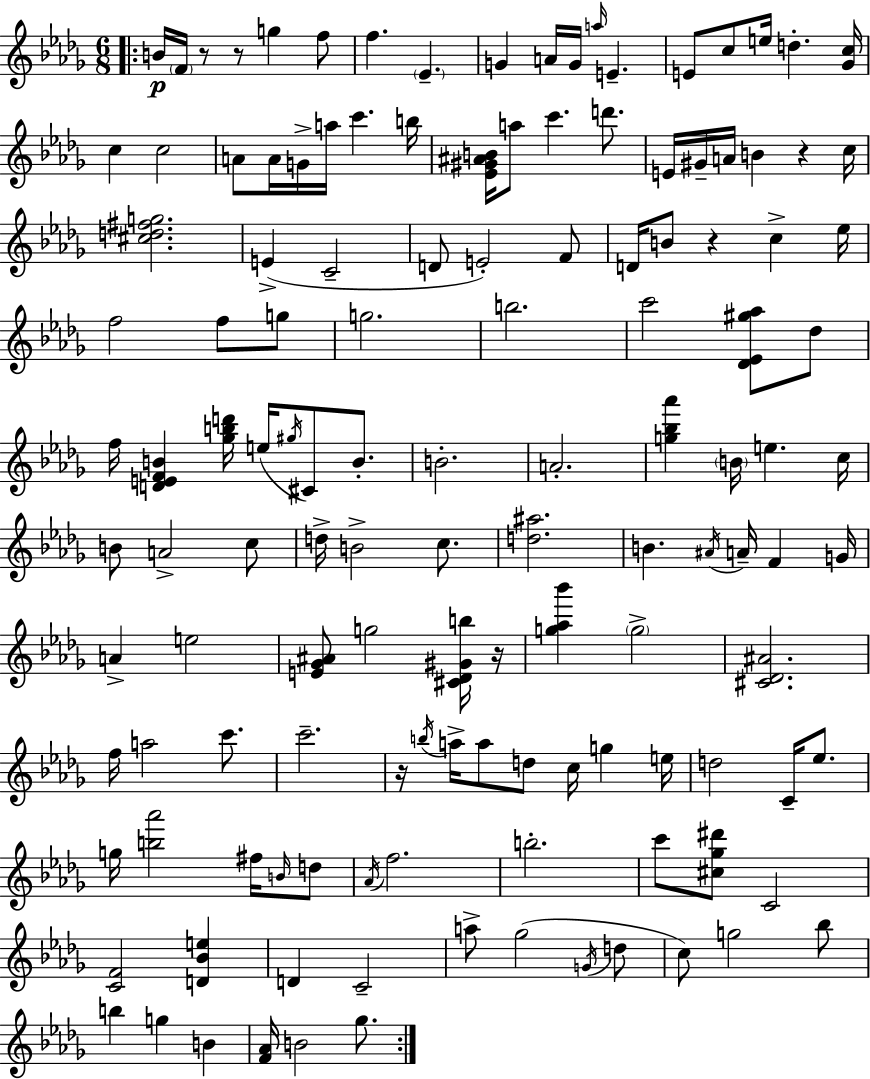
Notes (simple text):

B4/s F4/s R/e R/e G5/q F5/e F5/q. Eb4/q. G4/q A4/s G4/s {A5/s} E4/q. E4/e C5/e E5/s D5/q. [Gb4,C5]/s C5/q C5/h A4/e A4/s G4/s A5/s C6/q. B5/s [Eb4,G#4,A#4,B4]/s A5/e C6/q. D6/e. E4/s G#4/s A4/s B4/q R/q C5/s [C#5,D5,F#5,G5]/h. E4/q C4/h D4/e E4/h F4/e D4/s B4/e R/q C5/q Eb5/s F5/h F5/e G5/e G5/h. B5/h. C6/h [Db4,Eb4,G#5,Ab5]/e Db5/e F5/s [D4,E4,F4,B4]/q [Gb5,B5,D6]/s E5/s {G#5/s} C#4/e B4/e. B4/h. A4/h. [G5,Bb5,Ab6]/q B4/s E5/q. C5/s B4/e A4/h C5/e D5/s B4/h C5/e. [D5,A#5]/h. B4/q. {A#4/s} A4/s F4/q G4/s A4/q E5/h [E4,Gb4,A#4]/e G5/h [C#4,Db4,G#4,B5]/s R/s [G5,Ab5,Bb6]/q G5/h [C#4,Db4,A#4]/h. F5/s A5/h C6/e. C6/h. R/s {B5/s} A5/s A5/e D5/e C5/s G5/q E5/s D5/h C4/s Eb5/e. G5/s [B5,Ab6]/h F#5/s {B4/s} D5/e {Ab4/s} F5/h. B5/h. C6/e [C#5,Gb5,D#6]/e C4/h [C4,F4]/h [D4,Bb4,E5]/q D4/q C4/h A5/e Gb5/h {G4/s} D5/e C5/e G5/h Bb5/e B5/q G5/q B4/q [F4,Ab4]/s B4/h Gb5/e.